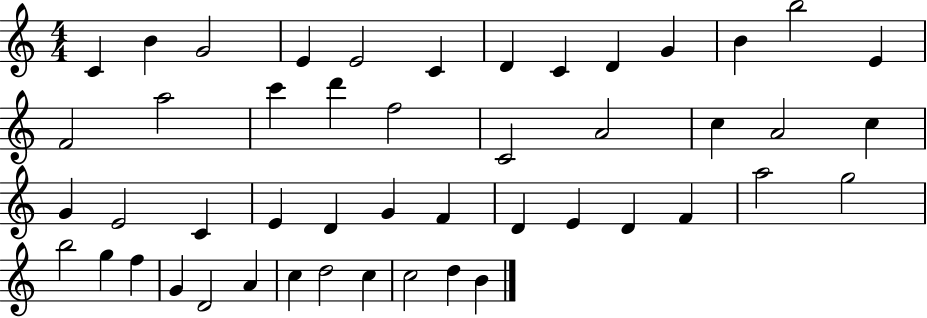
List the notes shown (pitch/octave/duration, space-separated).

C4/q B4/q G4/h E4/q E4/h C4/q D4/q C4/q D4/q G4/q B4/q B5/h E4/q F4/h A5/h C6/q D6/q F5/h C4/h A4/h C5/q A4/h C5/q G4/q E4/h C4/q E4/q D4/q G4/q F4/q D4/q E4/q D4/q F4/q A5/h G5/h B5/h G5/q F5/q G4/q D4/h A4/q C5/q D5/h C5/q C5/h D5/q B4/q